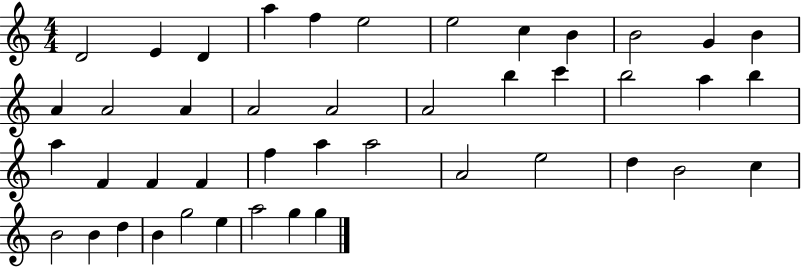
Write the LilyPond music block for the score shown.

{
  \clef treble
  \numericTimeSignature
  \time 4/4
  \key c \major
  d'2 e'4 d'4 | a''4 f''4 e''2 | e''2 c''4 b'4 | b'2 g'4 b'4 | \break a'4 a'2 a'4 | a'2 a'2 | a'2 b''4 c'''4 | b''2 a''4 b''4 | \break a''4 f'4 f'4 f'4 | f''4 a''4 a''2 | a'2 e''2 | d''4 b'2 c''4 | \break b'2 b'4 d''4 | b'4 g''2 e''4 | a''2 g''4 g''4 | \bar "|."
}